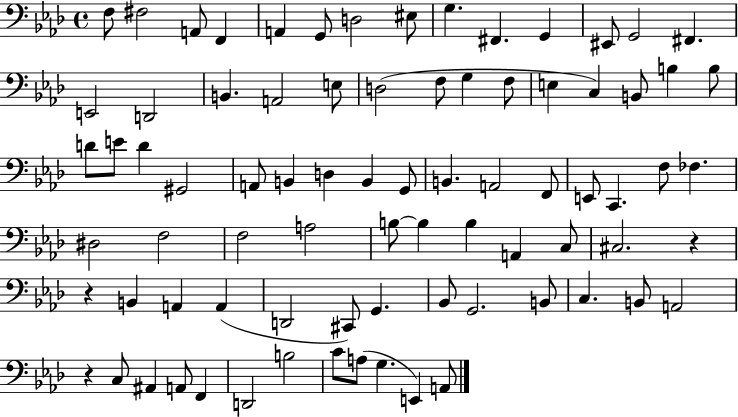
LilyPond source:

{
  \clef bass
  \time 4/4
  \defaultTimeSignature
  \key aes \major
  f8 fis2 a,8 f,4 | a,4 g,8 d2 eis8 | g4. fis,4. g,4 | eis,8 g,2 fis,4. | \break e,2 d,2 | b,4. a,2 e8 | d2( f8 g4 f8 | e4 c4) b,8 b4 b8 | \break d'8 e'8 d'4 gis,2 | a,8 b,4 d4 b,4 g,8 | b,4. a,2 f,8 | e,8 c,4. f8 fes4. | \break dis2 f2 | f2 a2 | b8~ b4 b4 a,4 c8 | cis2. r4 | \break r4 b,4 a,4 a,4( | d,2 cis,8) g,4. | bes,8 g,2. b,8 | c4. b,8 a,2 | \break r4 c8 ais,4 a,8 f,4 | d,2 b2 | c'8 a8( g4. e,4) a,8 | \bar "|."
}